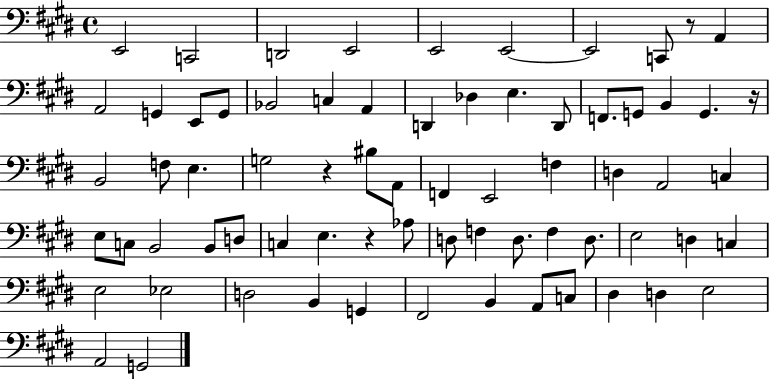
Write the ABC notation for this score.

X:1
T:
M:C
L:1/8
K:E clef=bass
E,,4 =C,,4 | =D,,4 E,,4 | E,,4 E,,4- | E,,4 =C,, z A,,2 |
A,,4 =G,,2 E,, =G,, | _B,,4 =C,2 A,,2 | =D,,2 _D,2 E,3 =D,, | =F,,3/2 =G,, B,,2 =G,,3 z/2 |
B,,4 =F, E,3 | =G,4 z2 ^B, A,, | =F,,2 E,,4 =F,2 | =D,2 A,,4 =C,2 |
E, =C, B,,4 B,, =D, | =C,2 E,3 z2 _A, | =D, =F,2 =D,3/2 =F,2 =D,3/2 | E,4 =D,2 =C,2 |
E,4 _E,4 | =D,4 B,,2 =G,,2 | F,,4 B,,2 A,, =C, | D,2 =D,2 E,4 |
A,,4 =G,,4 |]